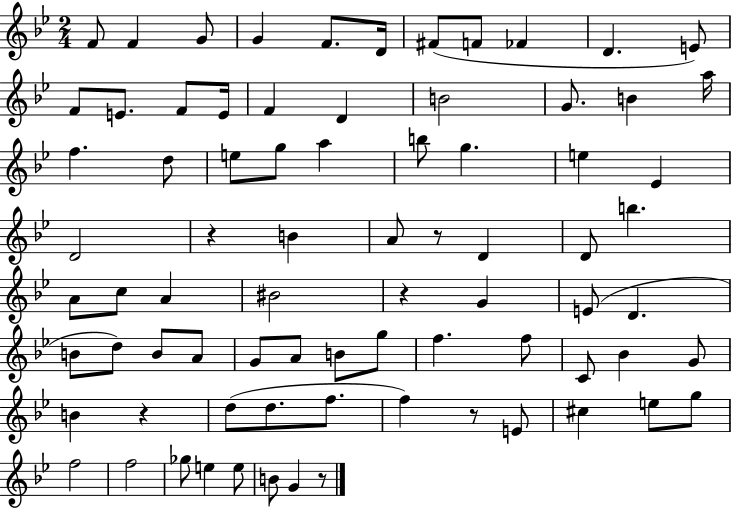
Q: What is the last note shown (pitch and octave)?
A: G4